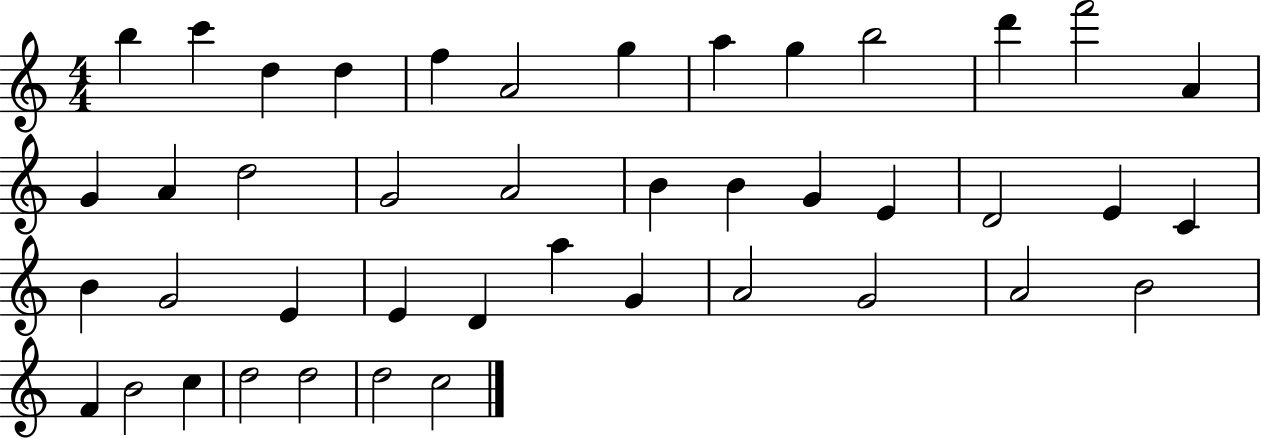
{
  \clef treble
  \numericTimeSignature
  \time 4/4
  \key c \major
  b''4 c'''4 d''4 d''4 | f''4 a'2 g''4 | a''4 g''4 b''2 | d'''4 f'''2 a'4 | \break g'4 a'4 d''2 | g'2 a'2 | b'4 b'4 g'4 e'4 | d'2 e'4 c'4 | \break b'4 g'2 e'4 | e'4 d'4 a''4 g'4 | a'2 g'2 | a'2 b'2 | \break f'4 b'2 c''4 | d''2 d''2 | d''2 c''2 | \bar "|."
}